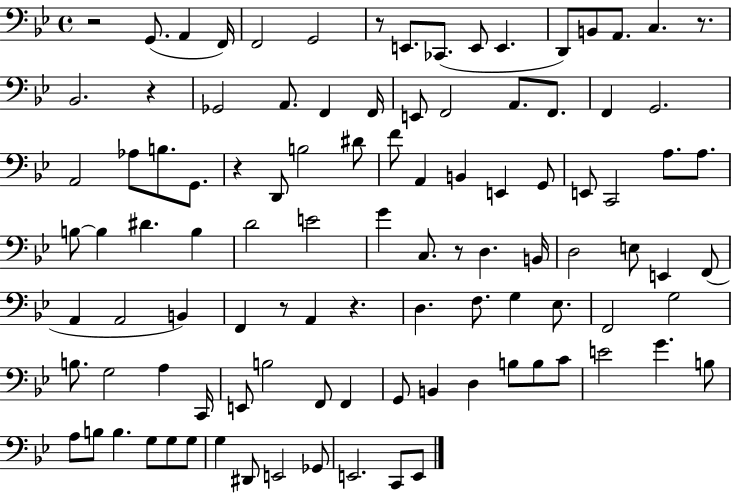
R/h G2/e. A2/q F2/s F2/h G2/h R/e E2/e. Cb2/e. E2/e E2/q. D2/e B2/e A2/e. C3/q. R/e. Bb2/h. R/q Gb2/h A2/e. F2/q F2/s E2/e F2/h A2/e. F2/e. F2/q G2/h. A2/h Ab3/e B3/e. G2/e. R/q D2/e B3/h D#4/e F4/e A2/q B2/q E2/q G2/e E2/e C2/h A3/e. A3/e. B3/e B3/q D#4/q. B3/q D4/h E4/h G4/q C3/e. R/e D3/q. B2/s D3/h E3/e E2/q F2/e A2/q A2/h B2/q F2/q R/e A2/q R/q. D3/q. F3/e. G3/q Eb3/e. F2/h G3/h B3/e. G3/h A3/q C2/s E2/e B3/h F2/e F2/q G2/e B2/q D3/q B3/e B3/e C4/e E4/h G4/q. B3/e A3/e B3/e B3/q. G3/e G3/e G3/e G3/q D#2/e E2/h Gb2/e E2/h. C2/e E2/e